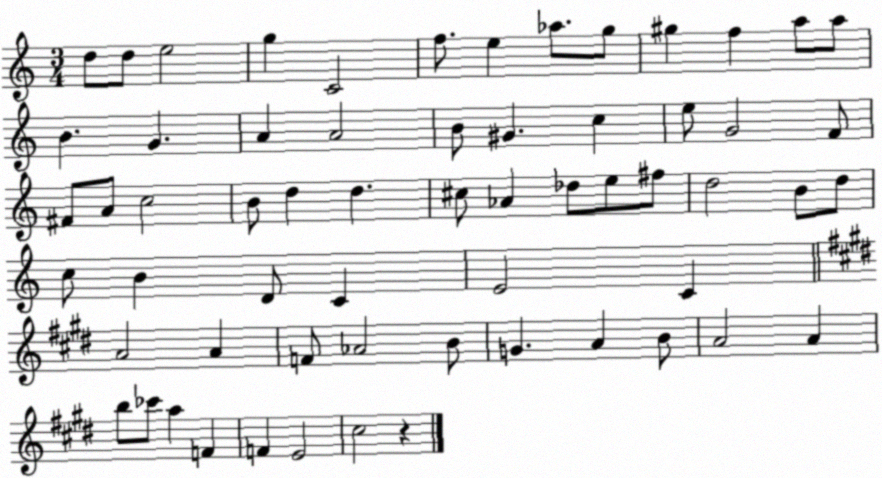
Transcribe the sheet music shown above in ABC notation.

X:1
T:
M:3/4
L:1/8
K:C
d d e4 | g2 C4 | f3/2 e2 _a3/2 g | ^g2 f2 a a |
B3 G3 | A2 A4 | B ^G3 c2 | e G4 F |
^F A c4 | B d2 d3 | ^c _A2 _d e ^f | d4 B d |
c B2 D C2 | E4 C2 ||
K:E
A4 A2 | =F _A4 B | =G3 A2 B | A4 A2 |
b _c' a2 =F2 | =F2 E4 | c4 z2 |]